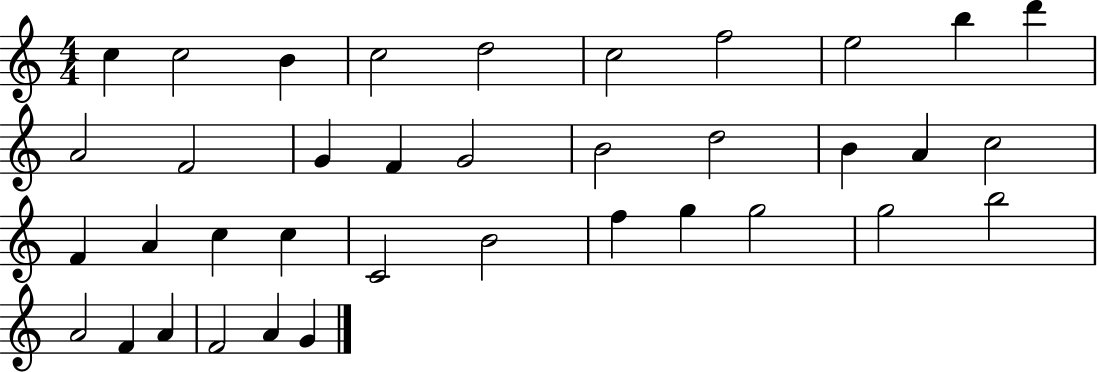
X:1
T:
M:4/4
L:1/8
K:C
c2 c4 B2 | c4 d4 | c4 f4 | e4 b2 d'2 |
A4 F4 | G2 F2 G4 | B4 d4 | B2 A2 c4 |
F2 A2 c2 c2 | C4 B4 | f2 g2 g4 | g4 b4 |
A4 F2 A2 | F4 A2 G2 |]